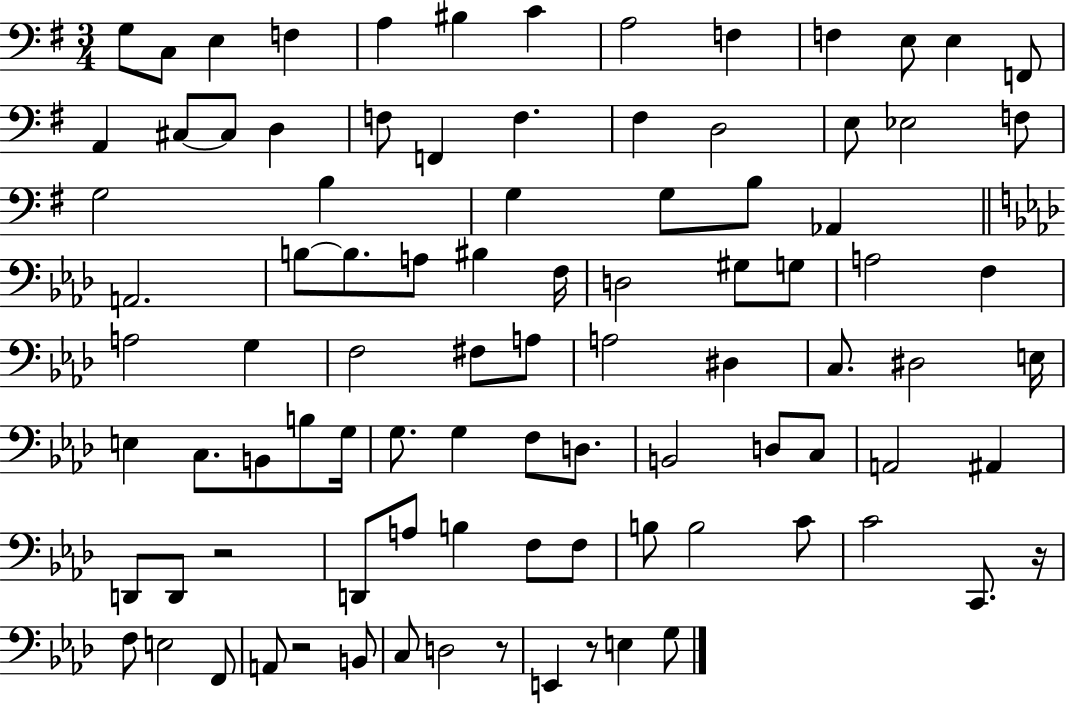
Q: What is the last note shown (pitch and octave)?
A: G3